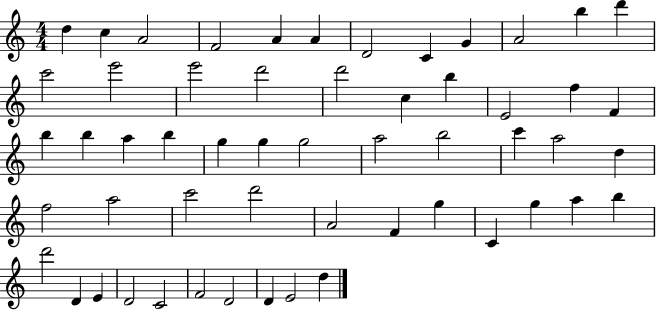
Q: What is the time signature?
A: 4/4